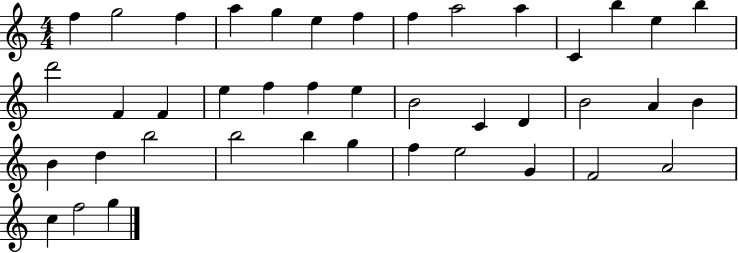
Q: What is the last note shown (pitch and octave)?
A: G5